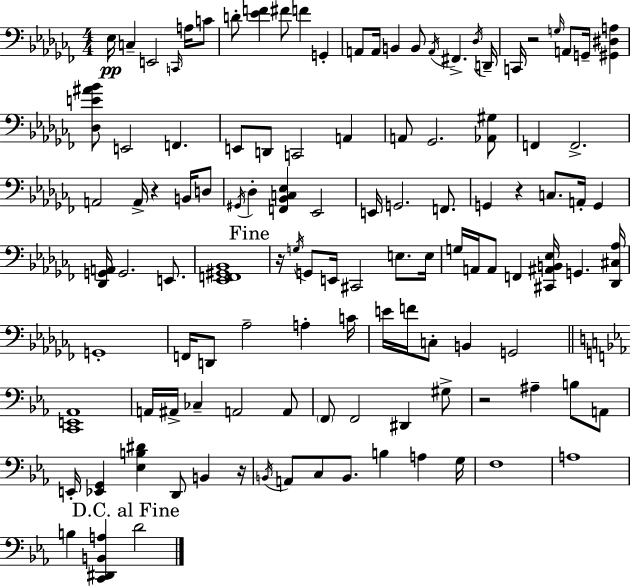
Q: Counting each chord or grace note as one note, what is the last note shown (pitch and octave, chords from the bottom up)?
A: D4